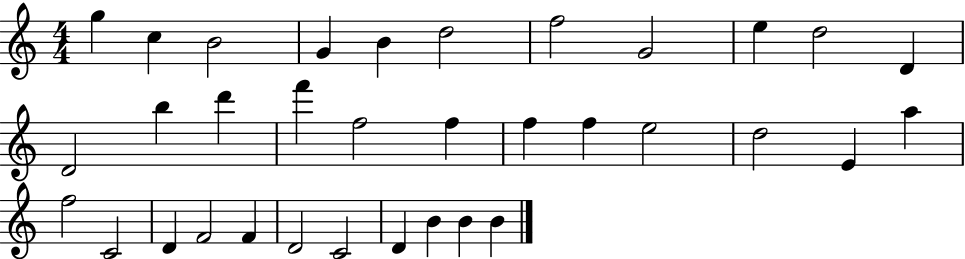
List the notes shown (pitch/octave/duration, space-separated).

G5/q C5/q B4/h G4/q B4/q D5/h F5/h G4/h E5/q D5/h D4/q D4/h B5/q D6/q F6/q F5/h F5/q F5/q F5/q E5/h D5/h E4/q A5/q F5/h C4/h D4/q F4/h F4/q D4/h C4/h D4/q B4/q B4/q B4/q